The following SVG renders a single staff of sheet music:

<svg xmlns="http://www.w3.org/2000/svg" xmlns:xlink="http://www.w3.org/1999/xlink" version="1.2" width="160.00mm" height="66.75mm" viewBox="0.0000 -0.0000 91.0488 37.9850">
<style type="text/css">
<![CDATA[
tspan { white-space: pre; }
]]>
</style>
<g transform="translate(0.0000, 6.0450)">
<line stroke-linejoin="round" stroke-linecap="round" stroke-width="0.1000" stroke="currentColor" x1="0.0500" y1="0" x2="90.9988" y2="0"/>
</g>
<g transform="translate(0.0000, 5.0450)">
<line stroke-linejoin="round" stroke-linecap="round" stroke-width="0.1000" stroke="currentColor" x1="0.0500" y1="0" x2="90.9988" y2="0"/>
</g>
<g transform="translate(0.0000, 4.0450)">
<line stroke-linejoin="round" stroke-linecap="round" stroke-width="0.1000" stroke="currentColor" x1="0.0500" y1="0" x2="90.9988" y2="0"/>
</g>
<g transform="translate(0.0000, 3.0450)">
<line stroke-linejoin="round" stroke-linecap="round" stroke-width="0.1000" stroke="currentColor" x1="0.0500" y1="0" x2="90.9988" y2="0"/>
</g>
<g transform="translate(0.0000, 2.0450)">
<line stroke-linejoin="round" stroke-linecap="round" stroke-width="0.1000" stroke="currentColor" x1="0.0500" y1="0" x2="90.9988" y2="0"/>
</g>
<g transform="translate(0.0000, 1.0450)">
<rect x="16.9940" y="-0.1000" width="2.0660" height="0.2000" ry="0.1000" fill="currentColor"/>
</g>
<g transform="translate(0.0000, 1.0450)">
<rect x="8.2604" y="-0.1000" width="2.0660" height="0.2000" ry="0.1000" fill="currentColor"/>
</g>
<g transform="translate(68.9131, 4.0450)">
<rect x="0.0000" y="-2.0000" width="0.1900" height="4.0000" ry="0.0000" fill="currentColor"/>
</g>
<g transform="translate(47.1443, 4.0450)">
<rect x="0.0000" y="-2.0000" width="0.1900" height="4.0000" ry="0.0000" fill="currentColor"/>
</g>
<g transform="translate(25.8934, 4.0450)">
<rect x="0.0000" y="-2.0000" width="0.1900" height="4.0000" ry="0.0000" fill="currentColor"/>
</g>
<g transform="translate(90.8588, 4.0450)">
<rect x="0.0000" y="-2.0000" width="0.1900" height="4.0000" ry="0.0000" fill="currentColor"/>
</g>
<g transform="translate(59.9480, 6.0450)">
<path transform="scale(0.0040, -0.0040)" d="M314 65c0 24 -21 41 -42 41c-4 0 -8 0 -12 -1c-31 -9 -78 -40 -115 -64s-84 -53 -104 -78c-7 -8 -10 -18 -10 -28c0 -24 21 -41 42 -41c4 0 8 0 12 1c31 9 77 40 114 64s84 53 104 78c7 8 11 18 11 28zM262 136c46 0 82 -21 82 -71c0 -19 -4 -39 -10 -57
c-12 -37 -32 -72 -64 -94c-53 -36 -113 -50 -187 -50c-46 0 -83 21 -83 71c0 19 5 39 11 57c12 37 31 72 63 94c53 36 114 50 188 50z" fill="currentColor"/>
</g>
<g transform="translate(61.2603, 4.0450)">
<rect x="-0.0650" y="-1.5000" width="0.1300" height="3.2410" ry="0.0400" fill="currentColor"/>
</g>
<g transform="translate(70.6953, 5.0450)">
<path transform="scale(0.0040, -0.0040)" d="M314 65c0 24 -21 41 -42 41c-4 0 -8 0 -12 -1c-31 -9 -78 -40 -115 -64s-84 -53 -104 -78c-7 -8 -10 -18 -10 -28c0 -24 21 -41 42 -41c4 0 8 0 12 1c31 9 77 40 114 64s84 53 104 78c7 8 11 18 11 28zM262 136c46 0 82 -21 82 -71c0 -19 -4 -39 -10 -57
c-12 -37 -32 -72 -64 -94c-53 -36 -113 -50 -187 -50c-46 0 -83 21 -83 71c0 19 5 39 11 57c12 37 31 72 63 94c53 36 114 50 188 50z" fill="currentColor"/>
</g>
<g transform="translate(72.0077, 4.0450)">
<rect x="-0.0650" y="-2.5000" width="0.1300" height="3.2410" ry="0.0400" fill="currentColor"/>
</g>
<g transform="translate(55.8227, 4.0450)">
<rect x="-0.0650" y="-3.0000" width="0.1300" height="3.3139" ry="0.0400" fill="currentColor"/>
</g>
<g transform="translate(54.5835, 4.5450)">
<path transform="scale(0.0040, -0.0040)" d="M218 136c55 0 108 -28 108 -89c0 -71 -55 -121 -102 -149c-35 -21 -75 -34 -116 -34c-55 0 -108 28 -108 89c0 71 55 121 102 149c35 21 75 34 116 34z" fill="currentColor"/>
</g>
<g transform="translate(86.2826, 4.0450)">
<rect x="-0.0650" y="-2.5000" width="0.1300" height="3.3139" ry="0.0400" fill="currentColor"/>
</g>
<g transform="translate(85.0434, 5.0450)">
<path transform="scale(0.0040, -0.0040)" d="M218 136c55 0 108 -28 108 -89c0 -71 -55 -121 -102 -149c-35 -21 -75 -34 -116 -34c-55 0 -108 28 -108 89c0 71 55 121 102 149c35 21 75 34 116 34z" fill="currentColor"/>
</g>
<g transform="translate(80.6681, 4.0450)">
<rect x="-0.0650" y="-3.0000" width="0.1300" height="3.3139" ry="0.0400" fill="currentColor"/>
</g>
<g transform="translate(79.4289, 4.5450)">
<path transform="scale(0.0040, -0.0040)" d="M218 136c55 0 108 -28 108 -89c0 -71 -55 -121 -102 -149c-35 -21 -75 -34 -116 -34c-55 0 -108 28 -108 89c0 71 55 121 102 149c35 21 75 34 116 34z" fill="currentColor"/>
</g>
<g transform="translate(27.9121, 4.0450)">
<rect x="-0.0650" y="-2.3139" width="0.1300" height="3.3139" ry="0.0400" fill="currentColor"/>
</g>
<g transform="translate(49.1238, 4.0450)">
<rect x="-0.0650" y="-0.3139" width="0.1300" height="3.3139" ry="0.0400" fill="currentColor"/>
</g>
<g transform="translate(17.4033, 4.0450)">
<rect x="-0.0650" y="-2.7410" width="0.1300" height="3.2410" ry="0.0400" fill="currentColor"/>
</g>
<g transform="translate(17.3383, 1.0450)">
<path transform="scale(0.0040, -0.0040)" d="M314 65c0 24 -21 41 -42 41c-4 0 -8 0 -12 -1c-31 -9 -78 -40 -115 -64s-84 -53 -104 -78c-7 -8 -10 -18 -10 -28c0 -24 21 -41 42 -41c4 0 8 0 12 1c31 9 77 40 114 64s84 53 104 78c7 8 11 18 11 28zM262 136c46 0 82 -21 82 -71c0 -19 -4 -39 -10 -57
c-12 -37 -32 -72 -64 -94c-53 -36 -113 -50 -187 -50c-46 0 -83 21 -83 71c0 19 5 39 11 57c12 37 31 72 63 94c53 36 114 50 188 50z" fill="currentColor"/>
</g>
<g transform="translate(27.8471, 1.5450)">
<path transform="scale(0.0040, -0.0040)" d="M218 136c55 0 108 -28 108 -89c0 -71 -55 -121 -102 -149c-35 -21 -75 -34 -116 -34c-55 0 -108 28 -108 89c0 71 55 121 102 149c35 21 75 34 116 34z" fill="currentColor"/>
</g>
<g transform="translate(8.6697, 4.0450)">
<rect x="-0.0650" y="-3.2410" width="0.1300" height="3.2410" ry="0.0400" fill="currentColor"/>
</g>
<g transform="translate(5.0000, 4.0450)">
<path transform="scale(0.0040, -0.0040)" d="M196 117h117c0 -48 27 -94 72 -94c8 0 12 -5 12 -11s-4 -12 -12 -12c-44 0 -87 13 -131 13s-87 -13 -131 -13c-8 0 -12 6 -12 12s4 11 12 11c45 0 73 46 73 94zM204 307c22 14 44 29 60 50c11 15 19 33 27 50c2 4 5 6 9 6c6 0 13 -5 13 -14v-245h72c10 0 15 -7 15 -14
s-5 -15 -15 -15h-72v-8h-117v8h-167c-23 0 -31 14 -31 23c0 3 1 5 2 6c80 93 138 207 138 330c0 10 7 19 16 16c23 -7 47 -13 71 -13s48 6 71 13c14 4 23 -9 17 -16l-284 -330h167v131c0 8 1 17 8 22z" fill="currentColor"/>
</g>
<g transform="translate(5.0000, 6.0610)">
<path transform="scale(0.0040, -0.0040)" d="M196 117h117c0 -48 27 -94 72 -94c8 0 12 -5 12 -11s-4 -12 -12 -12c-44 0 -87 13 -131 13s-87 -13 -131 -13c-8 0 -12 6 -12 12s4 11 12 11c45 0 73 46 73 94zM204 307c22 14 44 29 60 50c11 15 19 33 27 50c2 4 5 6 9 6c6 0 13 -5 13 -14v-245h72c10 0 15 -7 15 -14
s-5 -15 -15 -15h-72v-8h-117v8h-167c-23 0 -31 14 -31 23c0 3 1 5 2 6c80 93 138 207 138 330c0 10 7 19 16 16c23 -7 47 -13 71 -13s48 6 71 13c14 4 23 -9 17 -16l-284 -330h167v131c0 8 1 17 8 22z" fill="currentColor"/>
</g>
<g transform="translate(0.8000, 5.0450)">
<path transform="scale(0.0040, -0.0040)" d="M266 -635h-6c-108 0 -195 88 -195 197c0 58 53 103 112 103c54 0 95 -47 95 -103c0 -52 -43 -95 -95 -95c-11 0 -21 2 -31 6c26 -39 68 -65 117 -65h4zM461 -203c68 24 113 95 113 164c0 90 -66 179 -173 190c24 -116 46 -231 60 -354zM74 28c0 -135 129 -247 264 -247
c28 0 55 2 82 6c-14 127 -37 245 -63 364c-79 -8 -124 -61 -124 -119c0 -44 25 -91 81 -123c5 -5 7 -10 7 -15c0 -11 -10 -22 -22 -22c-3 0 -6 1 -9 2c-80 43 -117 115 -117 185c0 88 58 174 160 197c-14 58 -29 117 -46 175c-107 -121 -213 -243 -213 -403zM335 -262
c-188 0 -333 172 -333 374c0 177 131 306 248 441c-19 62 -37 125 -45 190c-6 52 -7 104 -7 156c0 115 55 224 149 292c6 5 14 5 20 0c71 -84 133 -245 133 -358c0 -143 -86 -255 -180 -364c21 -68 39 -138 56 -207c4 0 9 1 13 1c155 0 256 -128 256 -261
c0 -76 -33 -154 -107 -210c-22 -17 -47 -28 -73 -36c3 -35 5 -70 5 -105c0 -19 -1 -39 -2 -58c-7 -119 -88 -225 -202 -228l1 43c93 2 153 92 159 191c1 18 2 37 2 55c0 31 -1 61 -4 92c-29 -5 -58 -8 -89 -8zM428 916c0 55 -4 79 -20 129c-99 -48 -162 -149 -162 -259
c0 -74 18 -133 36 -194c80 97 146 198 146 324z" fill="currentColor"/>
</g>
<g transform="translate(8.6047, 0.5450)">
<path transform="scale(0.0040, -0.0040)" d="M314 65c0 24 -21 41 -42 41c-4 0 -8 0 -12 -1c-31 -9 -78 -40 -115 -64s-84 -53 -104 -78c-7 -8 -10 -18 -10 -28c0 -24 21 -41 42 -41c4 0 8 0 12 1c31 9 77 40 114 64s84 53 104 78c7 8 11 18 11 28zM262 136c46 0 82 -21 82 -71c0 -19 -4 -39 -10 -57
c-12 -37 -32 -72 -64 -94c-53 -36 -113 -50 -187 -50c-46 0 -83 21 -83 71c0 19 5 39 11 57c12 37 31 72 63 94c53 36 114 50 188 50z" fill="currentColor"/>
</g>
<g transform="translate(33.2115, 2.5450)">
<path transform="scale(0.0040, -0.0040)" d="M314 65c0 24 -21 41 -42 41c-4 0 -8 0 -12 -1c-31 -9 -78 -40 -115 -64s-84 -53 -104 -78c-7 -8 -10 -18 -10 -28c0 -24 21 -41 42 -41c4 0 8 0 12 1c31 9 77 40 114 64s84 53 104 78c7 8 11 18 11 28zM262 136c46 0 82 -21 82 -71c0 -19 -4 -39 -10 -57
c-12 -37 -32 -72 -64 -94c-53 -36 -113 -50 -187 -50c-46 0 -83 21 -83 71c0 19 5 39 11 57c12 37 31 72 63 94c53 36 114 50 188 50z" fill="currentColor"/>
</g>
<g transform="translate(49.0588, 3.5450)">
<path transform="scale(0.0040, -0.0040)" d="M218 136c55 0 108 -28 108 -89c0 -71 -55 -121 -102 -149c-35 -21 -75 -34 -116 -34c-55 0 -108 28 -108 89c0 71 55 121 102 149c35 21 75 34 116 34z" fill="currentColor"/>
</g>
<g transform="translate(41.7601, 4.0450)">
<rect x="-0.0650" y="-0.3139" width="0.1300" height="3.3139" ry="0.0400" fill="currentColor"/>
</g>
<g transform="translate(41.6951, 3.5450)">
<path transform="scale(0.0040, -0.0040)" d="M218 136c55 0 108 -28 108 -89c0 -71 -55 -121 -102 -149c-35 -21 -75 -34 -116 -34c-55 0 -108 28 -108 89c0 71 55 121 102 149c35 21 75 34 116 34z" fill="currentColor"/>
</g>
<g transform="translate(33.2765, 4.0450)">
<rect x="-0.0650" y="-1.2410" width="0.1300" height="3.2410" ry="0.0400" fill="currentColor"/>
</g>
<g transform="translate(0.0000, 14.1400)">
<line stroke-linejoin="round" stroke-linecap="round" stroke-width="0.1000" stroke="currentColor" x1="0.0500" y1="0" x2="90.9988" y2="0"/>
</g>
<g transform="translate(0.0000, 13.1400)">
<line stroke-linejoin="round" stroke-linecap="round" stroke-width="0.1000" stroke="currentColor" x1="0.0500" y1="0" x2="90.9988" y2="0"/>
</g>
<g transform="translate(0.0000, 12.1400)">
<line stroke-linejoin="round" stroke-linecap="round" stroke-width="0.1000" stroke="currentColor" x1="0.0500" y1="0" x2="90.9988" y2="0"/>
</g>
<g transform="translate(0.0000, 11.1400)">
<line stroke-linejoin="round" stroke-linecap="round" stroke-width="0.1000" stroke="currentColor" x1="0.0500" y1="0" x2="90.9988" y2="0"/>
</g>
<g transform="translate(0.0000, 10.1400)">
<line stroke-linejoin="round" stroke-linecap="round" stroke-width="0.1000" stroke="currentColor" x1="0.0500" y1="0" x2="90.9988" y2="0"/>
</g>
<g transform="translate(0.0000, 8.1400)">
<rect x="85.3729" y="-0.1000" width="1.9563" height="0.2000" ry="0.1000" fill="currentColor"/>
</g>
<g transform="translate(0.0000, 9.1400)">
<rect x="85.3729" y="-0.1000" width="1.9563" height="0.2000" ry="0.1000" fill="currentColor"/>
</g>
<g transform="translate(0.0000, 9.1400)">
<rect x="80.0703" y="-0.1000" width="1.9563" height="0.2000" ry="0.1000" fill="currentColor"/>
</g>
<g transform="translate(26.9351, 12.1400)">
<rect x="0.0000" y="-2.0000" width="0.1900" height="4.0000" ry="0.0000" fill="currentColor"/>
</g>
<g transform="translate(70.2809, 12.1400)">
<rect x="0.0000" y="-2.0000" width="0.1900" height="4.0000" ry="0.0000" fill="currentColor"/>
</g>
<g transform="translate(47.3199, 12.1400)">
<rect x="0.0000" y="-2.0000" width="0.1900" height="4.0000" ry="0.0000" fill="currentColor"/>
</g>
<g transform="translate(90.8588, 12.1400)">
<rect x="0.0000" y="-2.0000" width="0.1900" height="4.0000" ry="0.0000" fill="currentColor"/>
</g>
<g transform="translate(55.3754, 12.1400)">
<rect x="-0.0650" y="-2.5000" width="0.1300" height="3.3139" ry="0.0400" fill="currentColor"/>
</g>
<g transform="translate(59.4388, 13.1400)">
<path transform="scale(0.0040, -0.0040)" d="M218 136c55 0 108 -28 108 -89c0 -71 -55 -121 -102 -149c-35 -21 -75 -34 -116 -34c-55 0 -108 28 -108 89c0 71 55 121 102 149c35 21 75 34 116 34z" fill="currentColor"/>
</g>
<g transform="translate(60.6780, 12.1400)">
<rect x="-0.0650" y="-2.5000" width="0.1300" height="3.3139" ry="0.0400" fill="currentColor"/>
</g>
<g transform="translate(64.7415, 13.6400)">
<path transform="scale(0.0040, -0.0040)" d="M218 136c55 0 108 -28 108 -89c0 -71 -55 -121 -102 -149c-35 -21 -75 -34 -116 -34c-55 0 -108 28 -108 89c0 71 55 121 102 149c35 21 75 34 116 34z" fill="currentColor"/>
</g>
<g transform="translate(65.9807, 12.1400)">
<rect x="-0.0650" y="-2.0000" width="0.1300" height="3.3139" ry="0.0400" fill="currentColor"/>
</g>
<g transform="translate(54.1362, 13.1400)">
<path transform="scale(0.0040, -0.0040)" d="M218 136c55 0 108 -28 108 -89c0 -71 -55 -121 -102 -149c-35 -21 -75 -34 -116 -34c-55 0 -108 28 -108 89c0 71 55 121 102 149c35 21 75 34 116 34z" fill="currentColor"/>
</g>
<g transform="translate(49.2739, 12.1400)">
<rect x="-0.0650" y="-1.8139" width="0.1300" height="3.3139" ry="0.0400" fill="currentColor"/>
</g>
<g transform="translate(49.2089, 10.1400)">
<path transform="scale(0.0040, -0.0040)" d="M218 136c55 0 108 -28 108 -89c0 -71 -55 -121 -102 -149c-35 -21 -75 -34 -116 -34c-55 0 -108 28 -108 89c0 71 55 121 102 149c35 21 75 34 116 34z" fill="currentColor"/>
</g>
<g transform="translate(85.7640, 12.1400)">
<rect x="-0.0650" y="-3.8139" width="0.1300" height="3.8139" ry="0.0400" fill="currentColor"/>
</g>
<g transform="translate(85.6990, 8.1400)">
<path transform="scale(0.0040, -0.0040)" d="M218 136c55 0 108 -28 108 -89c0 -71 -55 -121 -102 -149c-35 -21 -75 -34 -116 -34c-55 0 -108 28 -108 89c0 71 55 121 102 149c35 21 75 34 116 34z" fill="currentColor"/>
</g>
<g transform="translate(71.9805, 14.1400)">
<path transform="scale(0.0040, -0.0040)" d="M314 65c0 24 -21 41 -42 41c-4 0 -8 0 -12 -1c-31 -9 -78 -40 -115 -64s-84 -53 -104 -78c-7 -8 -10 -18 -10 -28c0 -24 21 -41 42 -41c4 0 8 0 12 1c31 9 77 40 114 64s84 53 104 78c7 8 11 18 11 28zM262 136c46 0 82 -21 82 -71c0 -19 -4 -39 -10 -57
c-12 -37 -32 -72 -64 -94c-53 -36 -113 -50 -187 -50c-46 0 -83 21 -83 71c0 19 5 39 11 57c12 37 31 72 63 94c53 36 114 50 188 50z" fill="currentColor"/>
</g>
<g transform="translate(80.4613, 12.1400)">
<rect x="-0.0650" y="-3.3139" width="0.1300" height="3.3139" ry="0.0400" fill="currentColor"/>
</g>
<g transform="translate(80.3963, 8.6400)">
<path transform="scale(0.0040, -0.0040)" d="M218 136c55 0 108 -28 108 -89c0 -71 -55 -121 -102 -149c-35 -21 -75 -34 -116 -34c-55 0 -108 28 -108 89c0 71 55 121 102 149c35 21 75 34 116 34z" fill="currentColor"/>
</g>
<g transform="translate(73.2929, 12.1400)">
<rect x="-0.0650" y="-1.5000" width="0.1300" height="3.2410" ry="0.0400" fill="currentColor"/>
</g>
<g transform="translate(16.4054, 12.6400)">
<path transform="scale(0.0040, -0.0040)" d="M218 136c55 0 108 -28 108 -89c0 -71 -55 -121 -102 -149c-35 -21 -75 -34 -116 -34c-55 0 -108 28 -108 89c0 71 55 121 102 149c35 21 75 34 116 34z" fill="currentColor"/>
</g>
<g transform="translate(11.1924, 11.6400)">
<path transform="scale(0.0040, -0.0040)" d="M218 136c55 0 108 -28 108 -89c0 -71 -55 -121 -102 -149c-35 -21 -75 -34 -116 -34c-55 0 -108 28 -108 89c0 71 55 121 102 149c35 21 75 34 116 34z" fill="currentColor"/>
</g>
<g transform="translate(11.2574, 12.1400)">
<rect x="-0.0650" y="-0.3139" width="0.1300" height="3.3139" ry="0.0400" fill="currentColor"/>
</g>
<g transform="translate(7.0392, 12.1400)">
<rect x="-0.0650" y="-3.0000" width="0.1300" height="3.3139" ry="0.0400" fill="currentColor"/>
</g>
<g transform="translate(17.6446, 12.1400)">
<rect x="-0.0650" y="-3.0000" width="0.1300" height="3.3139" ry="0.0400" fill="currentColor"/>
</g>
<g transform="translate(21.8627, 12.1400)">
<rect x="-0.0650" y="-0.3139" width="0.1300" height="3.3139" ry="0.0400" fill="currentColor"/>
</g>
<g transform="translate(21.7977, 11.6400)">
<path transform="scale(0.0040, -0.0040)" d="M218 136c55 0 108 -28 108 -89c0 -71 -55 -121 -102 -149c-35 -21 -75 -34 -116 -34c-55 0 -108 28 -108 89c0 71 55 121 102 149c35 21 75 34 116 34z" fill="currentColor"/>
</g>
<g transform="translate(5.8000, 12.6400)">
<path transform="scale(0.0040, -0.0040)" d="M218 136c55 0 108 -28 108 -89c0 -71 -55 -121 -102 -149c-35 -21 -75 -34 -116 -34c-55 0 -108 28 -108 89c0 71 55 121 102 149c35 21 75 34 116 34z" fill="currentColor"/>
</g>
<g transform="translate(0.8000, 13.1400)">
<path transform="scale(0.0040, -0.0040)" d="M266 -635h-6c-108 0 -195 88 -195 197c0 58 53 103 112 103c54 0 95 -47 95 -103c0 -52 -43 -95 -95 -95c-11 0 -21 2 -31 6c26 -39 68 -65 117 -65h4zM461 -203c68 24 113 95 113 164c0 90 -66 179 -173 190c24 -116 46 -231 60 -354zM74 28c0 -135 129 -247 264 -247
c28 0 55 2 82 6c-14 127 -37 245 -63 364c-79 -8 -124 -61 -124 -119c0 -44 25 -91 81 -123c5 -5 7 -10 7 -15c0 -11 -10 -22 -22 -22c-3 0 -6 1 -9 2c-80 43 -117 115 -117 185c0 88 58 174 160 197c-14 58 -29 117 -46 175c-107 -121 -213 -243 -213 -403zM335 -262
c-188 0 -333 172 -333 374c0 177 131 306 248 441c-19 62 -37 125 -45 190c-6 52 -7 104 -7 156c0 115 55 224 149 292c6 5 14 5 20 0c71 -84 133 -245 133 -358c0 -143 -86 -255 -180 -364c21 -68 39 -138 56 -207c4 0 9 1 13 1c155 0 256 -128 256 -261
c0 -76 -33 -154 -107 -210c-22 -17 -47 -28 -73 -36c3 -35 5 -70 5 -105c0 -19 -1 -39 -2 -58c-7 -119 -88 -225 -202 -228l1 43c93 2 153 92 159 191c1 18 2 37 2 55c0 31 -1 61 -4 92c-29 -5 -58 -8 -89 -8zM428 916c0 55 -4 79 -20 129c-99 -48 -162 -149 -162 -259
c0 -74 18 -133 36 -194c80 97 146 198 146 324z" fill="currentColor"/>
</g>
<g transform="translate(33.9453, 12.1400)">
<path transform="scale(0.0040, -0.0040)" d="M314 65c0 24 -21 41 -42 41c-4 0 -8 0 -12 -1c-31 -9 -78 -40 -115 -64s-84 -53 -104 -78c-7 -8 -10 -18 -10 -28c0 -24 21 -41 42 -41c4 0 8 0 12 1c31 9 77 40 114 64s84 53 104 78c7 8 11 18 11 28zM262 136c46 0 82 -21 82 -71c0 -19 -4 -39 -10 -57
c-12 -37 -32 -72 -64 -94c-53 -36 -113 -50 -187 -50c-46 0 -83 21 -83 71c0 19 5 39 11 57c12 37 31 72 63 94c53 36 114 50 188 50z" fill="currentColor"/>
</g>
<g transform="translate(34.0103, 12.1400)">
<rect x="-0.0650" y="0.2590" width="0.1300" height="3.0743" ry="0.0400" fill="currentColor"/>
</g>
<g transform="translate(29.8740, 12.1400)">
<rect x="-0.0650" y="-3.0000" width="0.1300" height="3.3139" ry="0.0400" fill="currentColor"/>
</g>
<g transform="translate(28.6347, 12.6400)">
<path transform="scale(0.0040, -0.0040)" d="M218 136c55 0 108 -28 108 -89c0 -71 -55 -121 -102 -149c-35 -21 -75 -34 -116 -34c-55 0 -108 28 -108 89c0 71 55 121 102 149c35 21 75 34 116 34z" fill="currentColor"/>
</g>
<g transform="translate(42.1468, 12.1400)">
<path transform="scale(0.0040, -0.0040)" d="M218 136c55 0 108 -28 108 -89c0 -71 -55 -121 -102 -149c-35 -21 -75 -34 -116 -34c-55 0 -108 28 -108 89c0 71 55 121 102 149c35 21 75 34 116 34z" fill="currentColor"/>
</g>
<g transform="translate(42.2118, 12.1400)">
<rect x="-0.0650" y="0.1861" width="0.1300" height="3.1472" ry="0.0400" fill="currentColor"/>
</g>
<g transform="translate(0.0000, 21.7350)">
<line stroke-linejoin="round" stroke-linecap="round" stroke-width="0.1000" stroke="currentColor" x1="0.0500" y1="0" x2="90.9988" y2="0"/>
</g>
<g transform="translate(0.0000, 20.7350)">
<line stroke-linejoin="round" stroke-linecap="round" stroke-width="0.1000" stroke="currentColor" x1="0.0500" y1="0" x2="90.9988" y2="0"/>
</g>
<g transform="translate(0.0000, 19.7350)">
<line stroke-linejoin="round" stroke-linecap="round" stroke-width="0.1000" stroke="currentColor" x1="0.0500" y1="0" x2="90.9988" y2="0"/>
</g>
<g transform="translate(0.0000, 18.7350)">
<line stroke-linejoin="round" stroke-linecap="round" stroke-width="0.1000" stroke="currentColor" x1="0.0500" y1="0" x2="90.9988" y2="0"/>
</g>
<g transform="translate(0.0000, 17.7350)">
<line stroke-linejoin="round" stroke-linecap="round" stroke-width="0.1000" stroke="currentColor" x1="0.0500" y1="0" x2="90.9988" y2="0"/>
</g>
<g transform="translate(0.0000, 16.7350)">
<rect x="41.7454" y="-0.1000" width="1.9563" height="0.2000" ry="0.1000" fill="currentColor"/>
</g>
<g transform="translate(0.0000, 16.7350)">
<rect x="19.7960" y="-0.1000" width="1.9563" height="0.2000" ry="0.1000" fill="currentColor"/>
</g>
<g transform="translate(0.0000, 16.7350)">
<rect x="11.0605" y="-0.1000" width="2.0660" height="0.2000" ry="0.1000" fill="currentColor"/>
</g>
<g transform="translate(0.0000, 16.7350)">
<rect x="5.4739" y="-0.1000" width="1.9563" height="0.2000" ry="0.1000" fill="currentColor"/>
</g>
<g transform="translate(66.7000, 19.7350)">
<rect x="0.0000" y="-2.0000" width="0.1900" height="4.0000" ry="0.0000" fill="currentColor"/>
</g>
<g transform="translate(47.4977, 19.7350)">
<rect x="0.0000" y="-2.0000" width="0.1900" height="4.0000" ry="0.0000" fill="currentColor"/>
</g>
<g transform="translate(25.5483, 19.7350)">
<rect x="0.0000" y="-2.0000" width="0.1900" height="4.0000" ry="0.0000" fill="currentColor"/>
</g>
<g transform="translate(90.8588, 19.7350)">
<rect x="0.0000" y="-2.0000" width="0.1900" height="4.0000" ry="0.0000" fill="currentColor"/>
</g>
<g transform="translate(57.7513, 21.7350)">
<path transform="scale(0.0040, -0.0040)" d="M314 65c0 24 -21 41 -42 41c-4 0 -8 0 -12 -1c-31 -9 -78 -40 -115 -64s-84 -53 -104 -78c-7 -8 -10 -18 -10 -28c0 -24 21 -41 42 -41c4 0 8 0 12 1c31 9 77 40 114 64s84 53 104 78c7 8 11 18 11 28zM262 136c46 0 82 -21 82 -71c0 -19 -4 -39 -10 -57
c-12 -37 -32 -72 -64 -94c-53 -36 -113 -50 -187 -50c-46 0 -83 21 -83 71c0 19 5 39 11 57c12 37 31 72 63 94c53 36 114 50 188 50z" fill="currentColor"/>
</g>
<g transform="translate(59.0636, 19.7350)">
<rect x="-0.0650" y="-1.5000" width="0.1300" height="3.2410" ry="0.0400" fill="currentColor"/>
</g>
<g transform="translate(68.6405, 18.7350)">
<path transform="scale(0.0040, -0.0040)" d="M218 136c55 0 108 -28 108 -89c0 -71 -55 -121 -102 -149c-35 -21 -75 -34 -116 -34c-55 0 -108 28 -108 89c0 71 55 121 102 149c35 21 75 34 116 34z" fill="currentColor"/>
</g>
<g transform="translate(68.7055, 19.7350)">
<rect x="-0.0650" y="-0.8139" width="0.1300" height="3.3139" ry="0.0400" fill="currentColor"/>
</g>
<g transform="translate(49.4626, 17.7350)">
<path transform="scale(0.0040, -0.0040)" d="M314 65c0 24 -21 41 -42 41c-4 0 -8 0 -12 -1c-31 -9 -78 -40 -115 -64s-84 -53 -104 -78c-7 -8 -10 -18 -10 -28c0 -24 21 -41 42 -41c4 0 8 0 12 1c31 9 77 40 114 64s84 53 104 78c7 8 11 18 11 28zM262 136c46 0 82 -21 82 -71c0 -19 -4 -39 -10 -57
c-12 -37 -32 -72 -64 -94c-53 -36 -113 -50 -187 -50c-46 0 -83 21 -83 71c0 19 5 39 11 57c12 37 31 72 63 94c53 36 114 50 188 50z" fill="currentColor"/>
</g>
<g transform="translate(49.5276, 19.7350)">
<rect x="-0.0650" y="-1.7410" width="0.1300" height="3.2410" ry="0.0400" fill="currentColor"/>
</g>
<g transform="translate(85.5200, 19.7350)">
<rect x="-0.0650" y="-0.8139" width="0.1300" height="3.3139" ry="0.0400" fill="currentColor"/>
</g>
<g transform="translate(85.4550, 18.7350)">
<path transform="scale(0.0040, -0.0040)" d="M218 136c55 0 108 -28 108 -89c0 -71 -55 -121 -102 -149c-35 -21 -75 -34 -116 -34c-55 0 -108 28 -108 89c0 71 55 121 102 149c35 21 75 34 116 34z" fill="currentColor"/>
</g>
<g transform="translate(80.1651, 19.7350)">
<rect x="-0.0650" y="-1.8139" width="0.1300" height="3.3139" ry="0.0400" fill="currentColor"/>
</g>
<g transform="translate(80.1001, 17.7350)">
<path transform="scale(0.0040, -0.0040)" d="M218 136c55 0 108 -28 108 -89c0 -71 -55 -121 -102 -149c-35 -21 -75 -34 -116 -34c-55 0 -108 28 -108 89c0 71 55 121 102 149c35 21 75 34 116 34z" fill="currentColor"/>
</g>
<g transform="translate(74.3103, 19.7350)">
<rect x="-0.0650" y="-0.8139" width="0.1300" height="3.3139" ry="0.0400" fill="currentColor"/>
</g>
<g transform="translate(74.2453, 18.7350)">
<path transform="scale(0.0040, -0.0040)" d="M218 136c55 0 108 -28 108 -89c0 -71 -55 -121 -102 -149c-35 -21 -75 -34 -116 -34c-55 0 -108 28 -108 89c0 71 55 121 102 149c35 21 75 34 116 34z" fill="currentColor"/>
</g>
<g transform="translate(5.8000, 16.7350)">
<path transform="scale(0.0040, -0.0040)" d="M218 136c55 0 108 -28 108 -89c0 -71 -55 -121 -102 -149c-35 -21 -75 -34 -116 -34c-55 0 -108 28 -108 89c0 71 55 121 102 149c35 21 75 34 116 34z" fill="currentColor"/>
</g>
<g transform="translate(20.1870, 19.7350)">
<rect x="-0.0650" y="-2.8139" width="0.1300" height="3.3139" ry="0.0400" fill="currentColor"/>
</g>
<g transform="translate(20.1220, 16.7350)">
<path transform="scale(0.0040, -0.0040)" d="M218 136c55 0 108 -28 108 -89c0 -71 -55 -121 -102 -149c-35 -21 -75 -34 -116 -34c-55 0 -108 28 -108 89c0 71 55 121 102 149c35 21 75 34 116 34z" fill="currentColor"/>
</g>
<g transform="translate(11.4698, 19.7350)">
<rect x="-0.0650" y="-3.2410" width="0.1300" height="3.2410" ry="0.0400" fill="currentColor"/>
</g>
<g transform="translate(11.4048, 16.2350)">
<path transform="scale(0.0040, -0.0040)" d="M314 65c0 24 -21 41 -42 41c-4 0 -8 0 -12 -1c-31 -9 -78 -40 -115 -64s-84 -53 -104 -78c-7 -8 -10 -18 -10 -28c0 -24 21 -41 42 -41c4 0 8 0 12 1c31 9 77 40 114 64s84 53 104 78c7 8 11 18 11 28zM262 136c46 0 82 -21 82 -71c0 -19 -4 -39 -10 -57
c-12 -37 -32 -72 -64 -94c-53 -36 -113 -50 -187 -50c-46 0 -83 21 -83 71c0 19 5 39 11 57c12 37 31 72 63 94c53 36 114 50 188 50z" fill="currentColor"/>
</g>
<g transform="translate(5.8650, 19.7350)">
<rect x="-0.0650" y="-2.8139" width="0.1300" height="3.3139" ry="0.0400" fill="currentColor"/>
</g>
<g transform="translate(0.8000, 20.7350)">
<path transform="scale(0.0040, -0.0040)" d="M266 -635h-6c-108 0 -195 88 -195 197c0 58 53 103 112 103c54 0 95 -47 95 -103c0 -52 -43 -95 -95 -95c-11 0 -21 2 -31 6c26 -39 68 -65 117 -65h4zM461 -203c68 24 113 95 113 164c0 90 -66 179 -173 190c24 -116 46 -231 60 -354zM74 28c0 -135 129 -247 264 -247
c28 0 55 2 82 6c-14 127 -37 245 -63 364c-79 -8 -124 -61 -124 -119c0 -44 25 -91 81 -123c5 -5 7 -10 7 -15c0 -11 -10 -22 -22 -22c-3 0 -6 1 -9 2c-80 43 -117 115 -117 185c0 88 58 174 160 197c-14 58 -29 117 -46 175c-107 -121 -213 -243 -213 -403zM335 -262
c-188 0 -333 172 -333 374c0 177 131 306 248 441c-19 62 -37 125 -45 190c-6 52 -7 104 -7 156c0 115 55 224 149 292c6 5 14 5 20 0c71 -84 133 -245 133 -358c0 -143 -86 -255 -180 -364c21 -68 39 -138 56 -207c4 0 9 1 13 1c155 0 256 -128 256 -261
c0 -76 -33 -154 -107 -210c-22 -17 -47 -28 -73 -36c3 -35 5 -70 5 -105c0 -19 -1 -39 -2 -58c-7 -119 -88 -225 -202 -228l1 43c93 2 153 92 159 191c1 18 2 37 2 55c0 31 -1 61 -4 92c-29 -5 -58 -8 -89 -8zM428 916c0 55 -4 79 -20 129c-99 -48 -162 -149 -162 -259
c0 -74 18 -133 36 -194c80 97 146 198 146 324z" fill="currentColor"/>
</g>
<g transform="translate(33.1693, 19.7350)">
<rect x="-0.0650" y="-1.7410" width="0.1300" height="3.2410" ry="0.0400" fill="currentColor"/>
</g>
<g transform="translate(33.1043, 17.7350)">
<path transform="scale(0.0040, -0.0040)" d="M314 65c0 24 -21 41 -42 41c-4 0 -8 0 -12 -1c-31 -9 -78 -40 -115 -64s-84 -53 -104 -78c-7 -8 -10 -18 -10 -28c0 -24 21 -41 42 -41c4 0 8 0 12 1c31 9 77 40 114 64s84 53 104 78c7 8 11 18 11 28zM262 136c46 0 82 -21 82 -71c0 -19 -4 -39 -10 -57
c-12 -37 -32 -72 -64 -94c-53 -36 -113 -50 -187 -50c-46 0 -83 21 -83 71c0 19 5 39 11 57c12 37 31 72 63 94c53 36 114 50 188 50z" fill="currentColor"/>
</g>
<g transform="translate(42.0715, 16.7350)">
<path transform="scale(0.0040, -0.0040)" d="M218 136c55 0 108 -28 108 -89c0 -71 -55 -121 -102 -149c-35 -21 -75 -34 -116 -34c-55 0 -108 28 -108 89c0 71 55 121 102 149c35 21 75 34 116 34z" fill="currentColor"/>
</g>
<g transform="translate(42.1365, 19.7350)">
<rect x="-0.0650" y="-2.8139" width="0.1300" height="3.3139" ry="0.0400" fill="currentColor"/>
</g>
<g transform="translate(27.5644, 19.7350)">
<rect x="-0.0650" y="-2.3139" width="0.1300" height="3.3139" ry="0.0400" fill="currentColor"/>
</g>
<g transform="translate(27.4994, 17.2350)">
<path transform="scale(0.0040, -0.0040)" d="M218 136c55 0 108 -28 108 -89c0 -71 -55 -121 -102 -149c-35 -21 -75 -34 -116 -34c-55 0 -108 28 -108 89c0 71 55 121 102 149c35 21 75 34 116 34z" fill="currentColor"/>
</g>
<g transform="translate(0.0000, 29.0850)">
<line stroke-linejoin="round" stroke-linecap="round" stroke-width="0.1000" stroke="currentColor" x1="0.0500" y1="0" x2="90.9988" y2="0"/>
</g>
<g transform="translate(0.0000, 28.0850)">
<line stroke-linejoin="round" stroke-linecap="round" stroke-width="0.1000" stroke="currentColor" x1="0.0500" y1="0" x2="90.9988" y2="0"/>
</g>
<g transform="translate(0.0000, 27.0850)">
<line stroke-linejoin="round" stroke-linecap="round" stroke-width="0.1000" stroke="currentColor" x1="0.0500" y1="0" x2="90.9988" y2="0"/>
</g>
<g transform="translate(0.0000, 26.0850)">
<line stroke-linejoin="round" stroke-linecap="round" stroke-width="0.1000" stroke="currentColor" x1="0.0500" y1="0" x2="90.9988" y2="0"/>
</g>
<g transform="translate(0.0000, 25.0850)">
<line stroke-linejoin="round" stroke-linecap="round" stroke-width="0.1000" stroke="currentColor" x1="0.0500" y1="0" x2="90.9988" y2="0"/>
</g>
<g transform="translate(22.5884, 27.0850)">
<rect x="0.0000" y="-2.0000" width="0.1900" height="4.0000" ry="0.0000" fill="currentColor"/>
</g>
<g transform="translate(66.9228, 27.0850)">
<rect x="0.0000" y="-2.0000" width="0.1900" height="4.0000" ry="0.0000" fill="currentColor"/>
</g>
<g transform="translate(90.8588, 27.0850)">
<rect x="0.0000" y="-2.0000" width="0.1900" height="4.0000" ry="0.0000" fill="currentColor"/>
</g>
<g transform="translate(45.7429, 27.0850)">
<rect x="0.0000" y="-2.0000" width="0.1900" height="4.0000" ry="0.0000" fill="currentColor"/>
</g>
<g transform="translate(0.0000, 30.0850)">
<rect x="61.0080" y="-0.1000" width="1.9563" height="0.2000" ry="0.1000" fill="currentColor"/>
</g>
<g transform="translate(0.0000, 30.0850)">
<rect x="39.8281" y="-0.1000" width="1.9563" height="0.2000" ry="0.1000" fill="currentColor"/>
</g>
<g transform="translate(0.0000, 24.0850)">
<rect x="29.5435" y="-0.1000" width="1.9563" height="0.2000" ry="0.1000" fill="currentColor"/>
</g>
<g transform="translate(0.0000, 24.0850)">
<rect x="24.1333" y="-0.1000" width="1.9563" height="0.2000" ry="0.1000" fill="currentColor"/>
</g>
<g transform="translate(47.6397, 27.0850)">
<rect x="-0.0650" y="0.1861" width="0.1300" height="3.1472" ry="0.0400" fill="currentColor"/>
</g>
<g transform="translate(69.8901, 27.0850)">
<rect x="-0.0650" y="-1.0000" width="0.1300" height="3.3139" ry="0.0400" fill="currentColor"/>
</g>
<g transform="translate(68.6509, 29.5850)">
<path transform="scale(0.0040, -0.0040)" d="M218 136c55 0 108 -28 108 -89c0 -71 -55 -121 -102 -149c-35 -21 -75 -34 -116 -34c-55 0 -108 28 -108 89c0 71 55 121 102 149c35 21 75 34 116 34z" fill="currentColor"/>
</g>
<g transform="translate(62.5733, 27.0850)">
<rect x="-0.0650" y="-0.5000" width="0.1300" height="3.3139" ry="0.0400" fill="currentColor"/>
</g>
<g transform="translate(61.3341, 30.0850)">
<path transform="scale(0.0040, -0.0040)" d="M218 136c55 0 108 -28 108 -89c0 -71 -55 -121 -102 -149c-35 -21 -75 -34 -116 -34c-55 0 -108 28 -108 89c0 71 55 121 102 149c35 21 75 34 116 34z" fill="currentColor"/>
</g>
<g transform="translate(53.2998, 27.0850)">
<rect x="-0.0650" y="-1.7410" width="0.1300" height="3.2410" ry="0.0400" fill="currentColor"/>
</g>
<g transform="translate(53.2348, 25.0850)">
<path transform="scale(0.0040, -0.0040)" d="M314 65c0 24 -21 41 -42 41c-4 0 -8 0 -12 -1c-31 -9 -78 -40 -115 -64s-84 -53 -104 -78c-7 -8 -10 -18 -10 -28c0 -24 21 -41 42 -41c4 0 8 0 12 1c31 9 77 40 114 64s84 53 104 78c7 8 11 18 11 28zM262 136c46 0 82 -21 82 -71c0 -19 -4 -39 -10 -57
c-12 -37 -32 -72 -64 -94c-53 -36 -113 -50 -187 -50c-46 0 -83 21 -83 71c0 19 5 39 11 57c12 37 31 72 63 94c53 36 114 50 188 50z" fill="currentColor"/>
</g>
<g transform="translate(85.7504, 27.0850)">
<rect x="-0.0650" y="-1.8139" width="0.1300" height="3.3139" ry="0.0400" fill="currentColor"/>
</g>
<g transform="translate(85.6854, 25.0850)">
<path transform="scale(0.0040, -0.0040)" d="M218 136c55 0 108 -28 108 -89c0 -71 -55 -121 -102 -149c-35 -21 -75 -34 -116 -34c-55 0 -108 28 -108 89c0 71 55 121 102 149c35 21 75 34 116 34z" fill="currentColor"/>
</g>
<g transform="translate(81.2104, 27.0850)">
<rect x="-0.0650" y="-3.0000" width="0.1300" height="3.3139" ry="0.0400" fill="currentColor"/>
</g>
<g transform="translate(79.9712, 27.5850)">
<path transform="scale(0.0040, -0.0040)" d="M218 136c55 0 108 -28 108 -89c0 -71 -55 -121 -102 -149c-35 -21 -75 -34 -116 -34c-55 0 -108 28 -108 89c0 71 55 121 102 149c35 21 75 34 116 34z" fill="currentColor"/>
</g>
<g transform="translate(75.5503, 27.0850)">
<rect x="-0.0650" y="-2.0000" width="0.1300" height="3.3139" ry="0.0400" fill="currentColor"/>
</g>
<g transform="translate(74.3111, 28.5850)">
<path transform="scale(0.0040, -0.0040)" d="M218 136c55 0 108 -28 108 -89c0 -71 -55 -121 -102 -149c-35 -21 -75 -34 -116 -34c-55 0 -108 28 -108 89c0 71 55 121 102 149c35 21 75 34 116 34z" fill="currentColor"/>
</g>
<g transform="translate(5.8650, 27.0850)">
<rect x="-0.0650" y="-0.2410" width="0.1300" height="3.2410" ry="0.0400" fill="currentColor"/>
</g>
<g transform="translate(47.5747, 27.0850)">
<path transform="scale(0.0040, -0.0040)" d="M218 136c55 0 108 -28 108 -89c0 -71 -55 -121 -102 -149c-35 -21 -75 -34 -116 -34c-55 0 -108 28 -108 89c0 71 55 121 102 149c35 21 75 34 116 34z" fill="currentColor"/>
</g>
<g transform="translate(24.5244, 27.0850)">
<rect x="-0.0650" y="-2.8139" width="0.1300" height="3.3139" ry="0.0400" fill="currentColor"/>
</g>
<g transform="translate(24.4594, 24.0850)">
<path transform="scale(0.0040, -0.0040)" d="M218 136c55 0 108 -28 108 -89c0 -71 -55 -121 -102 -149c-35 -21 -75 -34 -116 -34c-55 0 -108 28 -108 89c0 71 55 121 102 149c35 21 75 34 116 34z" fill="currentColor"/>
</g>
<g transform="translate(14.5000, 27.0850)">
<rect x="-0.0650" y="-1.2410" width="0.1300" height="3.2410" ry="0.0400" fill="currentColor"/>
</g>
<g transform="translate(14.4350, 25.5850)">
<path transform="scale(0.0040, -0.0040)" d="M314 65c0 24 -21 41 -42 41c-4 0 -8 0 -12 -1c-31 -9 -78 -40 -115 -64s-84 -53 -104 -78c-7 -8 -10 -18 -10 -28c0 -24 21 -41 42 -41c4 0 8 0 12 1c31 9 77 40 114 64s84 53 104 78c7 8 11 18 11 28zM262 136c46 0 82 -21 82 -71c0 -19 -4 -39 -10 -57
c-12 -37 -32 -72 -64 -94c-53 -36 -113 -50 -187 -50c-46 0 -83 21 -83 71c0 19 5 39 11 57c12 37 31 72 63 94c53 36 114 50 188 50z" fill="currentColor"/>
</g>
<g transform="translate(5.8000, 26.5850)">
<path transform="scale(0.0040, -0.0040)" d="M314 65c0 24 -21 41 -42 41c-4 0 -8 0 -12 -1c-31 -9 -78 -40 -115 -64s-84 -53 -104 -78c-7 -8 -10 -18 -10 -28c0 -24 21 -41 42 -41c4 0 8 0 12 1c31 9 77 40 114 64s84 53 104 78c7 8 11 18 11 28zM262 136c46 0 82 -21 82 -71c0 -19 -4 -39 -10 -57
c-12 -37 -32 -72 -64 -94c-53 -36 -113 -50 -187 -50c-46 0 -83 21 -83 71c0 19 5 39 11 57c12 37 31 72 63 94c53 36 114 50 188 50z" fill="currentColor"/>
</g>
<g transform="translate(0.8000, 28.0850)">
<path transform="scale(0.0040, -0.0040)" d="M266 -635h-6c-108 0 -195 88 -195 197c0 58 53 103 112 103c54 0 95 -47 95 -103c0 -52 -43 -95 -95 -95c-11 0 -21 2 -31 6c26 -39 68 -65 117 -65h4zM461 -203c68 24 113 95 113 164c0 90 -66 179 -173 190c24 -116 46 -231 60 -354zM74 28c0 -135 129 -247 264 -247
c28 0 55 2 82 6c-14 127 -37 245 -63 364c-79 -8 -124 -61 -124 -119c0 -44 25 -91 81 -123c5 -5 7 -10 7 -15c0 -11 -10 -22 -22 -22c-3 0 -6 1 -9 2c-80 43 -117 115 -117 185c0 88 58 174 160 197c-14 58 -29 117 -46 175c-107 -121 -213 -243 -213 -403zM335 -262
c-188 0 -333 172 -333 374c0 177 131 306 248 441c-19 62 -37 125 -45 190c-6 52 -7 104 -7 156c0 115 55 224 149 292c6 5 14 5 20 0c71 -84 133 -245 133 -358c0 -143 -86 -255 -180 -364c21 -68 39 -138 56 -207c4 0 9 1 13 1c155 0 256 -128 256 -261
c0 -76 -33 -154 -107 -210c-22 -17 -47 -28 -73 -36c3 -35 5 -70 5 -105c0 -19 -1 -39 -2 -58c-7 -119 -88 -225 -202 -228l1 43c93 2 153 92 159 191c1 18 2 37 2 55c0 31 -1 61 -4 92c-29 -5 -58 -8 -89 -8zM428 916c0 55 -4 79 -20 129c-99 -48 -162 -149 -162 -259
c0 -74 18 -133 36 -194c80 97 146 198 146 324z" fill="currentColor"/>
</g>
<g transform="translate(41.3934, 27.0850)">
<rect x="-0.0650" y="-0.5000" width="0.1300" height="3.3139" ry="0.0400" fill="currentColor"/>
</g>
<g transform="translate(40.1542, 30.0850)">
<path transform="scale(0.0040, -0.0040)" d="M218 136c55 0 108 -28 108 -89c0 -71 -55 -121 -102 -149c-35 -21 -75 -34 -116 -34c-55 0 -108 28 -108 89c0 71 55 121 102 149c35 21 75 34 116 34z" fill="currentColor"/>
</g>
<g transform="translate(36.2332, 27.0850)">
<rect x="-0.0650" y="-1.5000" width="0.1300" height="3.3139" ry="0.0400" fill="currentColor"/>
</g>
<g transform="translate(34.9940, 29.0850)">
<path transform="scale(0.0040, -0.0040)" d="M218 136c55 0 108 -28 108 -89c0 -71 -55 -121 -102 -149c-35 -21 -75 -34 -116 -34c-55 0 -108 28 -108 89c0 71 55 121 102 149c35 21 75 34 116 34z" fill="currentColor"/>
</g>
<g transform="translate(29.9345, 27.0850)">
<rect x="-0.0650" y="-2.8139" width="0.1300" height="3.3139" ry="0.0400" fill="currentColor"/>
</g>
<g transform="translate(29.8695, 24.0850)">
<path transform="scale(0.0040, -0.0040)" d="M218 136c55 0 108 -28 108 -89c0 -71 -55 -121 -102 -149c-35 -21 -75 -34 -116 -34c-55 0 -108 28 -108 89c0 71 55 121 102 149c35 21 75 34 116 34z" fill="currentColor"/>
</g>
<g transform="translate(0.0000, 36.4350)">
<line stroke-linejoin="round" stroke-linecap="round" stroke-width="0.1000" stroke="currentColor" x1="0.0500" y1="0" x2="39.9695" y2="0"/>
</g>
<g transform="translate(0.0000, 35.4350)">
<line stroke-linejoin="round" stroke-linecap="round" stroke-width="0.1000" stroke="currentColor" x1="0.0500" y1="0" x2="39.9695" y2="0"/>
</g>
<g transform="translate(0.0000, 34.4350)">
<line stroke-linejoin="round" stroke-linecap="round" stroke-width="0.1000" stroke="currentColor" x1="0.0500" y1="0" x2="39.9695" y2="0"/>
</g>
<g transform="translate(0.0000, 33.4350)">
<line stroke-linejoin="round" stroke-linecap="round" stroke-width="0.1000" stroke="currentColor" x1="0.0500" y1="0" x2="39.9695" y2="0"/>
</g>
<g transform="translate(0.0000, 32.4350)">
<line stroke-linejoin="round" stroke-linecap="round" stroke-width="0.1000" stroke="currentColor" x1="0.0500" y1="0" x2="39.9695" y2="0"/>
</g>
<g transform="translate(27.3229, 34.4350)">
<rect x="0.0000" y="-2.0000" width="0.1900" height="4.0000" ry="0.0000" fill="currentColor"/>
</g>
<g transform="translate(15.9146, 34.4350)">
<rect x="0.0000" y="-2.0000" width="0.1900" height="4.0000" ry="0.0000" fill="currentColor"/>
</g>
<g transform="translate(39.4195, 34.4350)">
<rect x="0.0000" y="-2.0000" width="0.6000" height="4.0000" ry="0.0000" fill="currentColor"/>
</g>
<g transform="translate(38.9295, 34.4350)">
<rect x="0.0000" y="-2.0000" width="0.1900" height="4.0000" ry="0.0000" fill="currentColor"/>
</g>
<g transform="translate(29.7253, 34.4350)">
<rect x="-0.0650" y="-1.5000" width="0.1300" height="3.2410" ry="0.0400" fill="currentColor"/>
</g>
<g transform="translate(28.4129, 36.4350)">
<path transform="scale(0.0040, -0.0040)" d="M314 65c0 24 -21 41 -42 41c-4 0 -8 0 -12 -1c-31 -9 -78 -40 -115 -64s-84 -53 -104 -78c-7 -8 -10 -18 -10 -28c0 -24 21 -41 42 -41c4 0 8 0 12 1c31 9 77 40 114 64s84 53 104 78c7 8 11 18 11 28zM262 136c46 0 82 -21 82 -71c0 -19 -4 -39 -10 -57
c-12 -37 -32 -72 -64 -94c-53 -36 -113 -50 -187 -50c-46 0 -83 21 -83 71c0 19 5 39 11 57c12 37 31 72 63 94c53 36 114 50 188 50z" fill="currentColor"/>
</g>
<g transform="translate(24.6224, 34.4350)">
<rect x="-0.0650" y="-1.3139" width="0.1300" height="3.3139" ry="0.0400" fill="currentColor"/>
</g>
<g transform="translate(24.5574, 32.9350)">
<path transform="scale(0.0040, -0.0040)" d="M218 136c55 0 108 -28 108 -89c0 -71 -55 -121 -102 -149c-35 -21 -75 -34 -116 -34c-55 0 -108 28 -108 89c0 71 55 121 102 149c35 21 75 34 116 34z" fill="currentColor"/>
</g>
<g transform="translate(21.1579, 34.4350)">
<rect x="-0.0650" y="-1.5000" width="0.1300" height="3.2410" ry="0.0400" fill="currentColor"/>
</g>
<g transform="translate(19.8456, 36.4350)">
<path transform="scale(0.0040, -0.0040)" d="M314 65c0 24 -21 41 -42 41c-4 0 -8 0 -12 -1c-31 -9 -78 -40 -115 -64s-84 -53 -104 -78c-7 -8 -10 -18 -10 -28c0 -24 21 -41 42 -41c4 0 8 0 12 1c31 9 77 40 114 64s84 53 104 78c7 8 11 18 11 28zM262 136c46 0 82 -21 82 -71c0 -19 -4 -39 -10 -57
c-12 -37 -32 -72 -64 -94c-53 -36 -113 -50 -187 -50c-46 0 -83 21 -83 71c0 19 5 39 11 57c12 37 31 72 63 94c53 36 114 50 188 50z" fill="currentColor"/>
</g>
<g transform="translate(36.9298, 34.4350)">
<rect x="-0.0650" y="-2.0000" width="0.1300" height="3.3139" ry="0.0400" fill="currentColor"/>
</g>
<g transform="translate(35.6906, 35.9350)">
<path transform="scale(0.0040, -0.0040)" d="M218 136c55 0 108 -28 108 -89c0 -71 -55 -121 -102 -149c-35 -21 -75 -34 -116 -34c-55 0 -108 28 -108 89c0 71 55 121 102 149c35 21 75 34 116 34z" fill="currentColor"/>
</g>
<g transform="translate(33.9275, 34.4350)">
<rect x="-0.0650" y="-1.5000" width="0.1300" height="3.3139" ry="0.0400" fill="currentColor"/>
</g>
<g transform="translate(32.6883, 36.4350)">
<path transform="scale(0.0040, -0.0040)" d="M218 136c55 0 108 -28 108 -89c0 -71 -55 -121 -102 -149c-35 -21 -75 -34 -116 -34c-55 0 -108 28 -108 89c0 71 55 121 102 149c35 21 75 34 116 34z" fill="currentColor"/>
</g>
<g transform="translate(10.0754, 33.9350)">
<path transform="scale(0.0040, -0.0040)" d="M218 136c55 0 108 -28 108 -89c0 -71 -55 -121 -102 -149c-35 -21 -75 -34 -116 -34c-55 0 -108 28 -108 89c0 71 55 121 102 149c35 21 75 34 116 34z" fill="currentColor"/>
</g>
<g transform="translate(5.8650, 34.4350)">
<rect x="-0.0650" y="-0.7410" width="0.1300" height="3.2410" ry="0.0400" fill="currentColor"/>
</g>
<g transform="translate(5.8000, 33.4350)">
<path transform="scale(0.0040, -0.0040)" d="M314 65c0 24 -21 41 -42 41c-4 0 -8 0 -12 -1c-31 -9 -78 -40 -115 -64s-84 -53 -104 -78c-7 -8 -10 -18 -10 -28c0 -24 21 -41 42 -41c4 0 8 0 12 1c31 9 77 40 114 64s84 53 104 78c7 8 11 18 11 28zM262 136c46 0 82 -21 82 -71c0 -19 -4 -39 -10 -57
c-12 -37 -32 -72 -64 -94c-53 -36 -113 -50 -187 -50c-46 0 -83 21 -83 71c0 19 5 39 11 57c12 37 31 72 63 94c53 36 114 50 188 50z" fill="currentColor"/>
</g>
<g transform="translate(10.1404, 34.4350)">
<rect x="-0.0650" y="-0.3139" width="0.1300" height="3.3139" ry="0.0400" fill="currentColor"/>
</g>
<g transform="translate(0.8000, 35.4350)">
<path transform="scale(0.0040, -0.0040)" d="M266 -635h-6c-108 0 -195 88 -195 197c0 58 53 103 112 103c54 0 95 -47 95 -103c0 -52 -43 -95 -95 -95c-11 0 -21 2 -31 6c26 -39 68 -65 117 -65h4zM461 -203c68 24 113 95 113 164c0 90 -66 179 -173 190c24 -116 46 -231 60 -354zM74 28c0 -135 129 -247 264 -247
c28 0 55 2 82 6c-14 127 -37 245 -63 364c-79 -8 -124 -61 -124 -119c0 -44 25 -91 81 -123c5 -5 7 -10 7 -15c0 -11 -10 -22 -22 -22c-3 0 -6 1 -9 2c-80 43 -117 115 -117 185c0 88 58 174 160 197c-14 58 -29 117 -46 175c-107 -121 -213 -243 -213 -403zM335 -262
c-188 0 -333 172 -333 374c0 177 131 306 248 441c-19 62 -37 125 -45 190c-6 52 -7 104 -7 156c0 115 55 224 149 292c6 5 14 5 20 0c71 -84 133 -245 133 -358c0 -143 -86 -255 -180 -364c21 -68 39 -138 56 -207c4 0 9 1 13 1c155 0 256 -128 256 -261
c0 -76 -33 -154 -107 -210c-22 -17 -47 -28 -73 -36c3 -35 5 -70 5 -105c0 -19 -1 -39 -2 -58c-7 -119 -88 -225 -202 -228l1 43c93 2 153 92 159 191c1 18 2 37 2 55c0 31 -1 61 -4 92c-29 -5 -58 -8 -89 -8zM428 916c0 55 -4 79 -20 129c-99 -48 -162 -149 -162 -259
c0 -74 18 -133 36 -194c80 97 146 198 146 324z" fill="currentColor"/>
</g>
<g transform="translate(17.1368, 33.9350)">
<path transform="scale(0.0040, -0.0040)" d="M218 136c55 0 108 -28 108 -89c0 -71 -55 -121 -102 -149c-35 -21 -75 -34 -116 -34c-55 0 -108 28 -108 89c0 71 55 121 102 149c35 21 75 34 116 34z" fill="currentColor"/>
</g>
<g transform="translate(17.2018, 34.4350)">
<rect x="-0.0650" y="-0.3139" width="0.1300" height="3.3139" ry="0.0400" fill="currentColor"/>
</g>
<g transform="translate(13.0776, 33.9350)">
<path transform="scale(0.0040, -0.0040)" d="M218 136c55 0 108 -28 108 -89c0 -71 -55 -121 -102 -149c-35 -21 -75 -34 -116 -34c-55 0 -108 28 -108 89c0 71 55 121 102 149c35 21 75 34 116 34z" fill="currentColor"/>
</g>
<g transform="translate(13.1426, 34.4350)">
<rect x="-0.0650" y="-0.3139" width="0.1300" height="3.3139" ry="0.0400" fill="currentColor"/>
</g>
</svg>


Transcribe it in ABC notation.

X:1
T:
M:4/4
L:1/8
K:C
b4 a4 | g2 e4 c2 | c2 A2 E4 | G4 A2 G2 |
A2 c2 A2 c2 | A2 B4 B2 | f2 G2 G2 F2 | E4 b2 c'2 |
a2 b4 a2 | g2 f4 a2 | f4 E4 | d2 d2 f2 d2 |
c4 e4 | a2 a2 E2 C2 | B2 f4 C2 | D2 F2 A2 f2 |
d4 c2 c2 | c2 E4 e2 | E4 E2 F2 |]